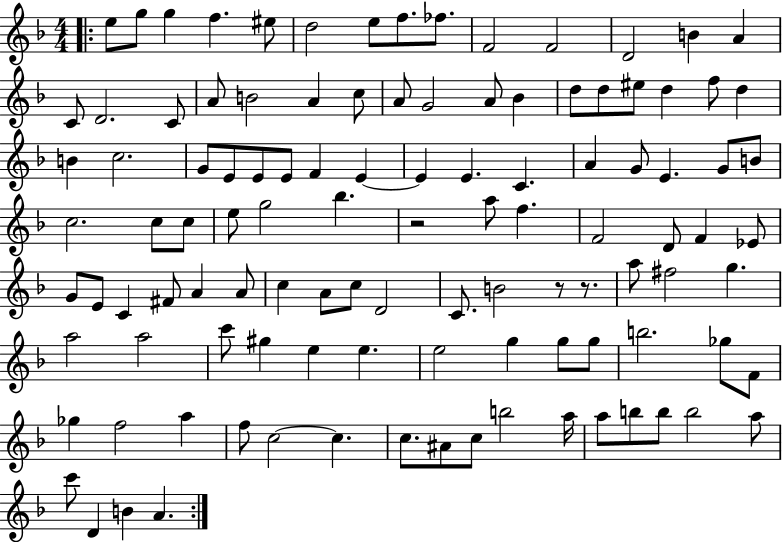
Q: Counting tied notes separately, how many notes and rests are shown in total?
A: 110